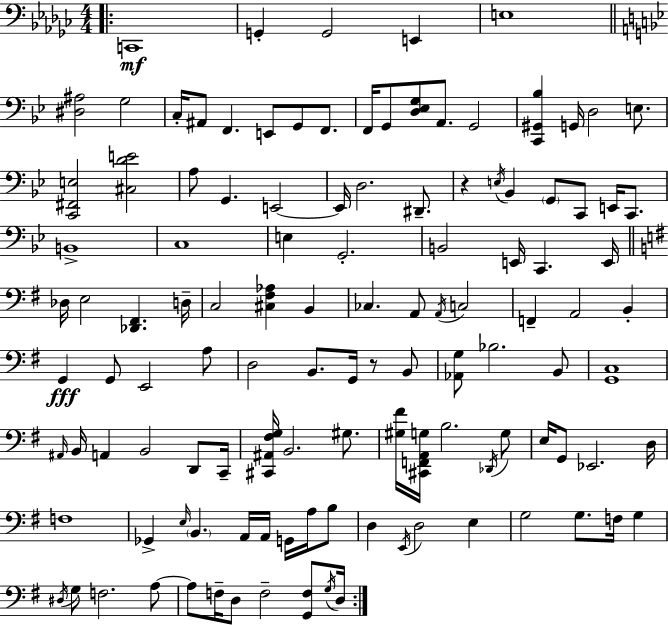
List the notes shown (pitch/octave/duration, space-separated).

C2/w G2/q G2/h E2/q E3/w [D#3,A#3]/h G3/h C3/s A#2/e F2/q. E2/e G2/e F2/e. F2/s G2/e [D3,Eb3,G3]/e A2/e. G2/h [C2,G#2,Bb3]/q G2/s D3/h E3/e. [C2,F#2,E3]/h [C#3,D4,E4]/h A3/e G2/q. E2/h E2/s D3/h. D#2/e. R/q {E3/s} Bb2/q G2/e C2/e E2/s C2/e. B2/w C3/w E3/q G2/h. B2/h E2/s C2/q. E2/s Db3/s E3/h [Db2,F#2]/q. D3/s C3/h [C#3,F#3,Ab3]/q B2/q Cb3/q. A2/e {A2/s} C3/h F2/q A2/h B2/q G2/q G2/e E2/h A3/e D3/h B2/e. G2/s R/e B2/e [Ab2,G3]/e Bb3/h. B2/e [G2,C3]/w {A#2/s} B2/s A2/q B2/h D2/e C2/s [C#2,A#2,F#3,G3]/s B2/h. G#3/e. [G#3,F#4]/s [C#2,F2,A2,G3]/s B3/h. {Db2/s} G3/e E3/s G2/e Eb2/h. D3/s F3/w Gb2/q {E3/s} B2/q. A2/s A2/s G2/s A3/s B3/e D3/q {E2/s} D3/h E3/q G3/h G3/e. F3/s G3/q {D#3/s} G3/e F3/h. A3/e A3/e F3/s D3/e F3/h [G2,F3]/e {G3/s} D3/s